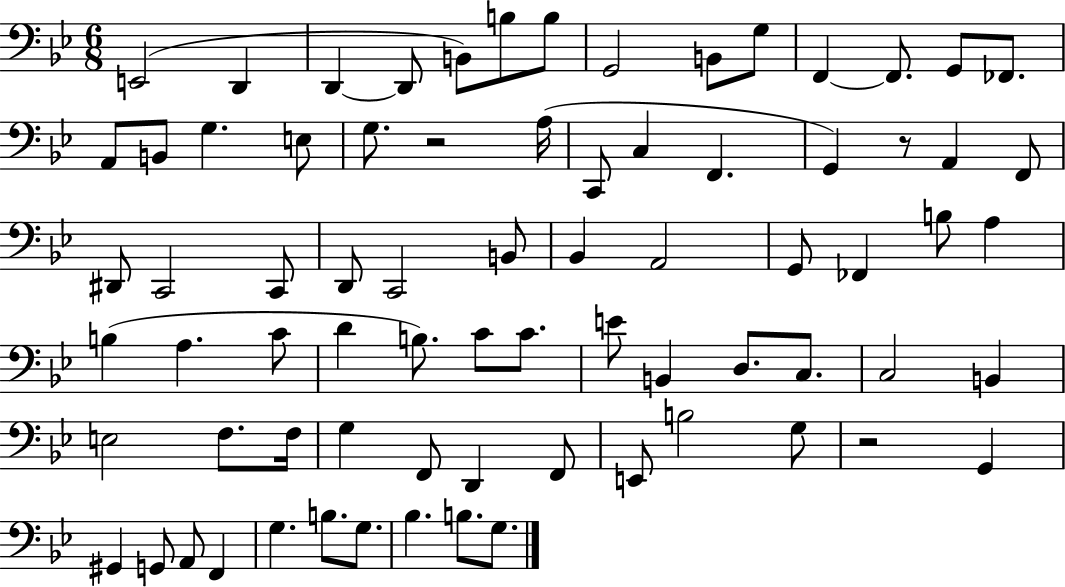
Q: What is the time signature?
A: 6/8